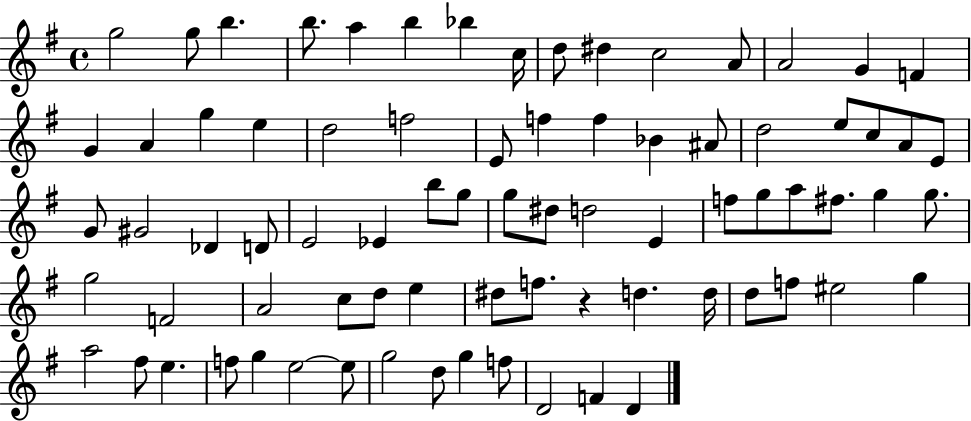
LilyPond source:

{
  \clef treble
  \time 4/4
  \defaultTimeSignature
  \key g \major
  g''2 g''8 b''4. | b''8. a''4 b''4 bes''4 c''16 | d''8 dis''4 c''2 a'8 | a'2 g'4 f'4 | \break g'4 a'4 g''4 e''4 | d''2 f''2 | e'8 f''4 f''4 bes'4 ais'8 | d''2 e''8 c''8 a'8 e'8 | \break g'8 gis'2 des'4 d'8 | e'2 ees'4 b''8 g''8 | g''8 dis''8 d''2 e'4 | f''8 g''8 a''8 fis''8. g''4 g''8. | \break g''2 f'2 | a'2 c''8 d''8 e''4 | dis''8 f''8. r4 d''4. d''16 | d''8 f''8 eis''2 g''4 | \break a''2 fis''8 e''4. | f''8 g''4 e''2~ e''8 | g''2 d''8 g''4 f''8 | d'2 f'4 d'4 | \break \bar "|."
}